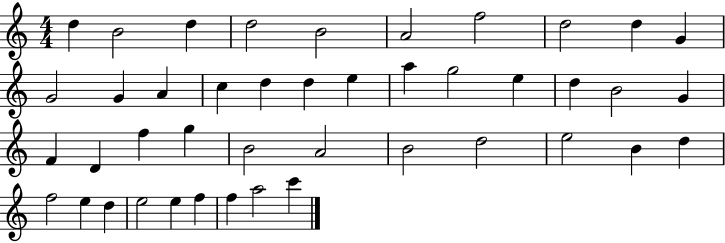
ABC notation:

X:1
T:
M:4/4
L:1/8
K:C
d2 B4 d2 | d4 B4 | A4 f4 | d4 d2 G2 |
G4 G2 A2 | c2 d2 d2 e2 | a2 g4 e2 | d2 B4 G2 |
F2 D2 f2 g2 | B4 A4 | B4 d4 | e4 B2 d2 |
f4 e2 d2 | e4 e2 f2 | f2 a4 c'2 |]